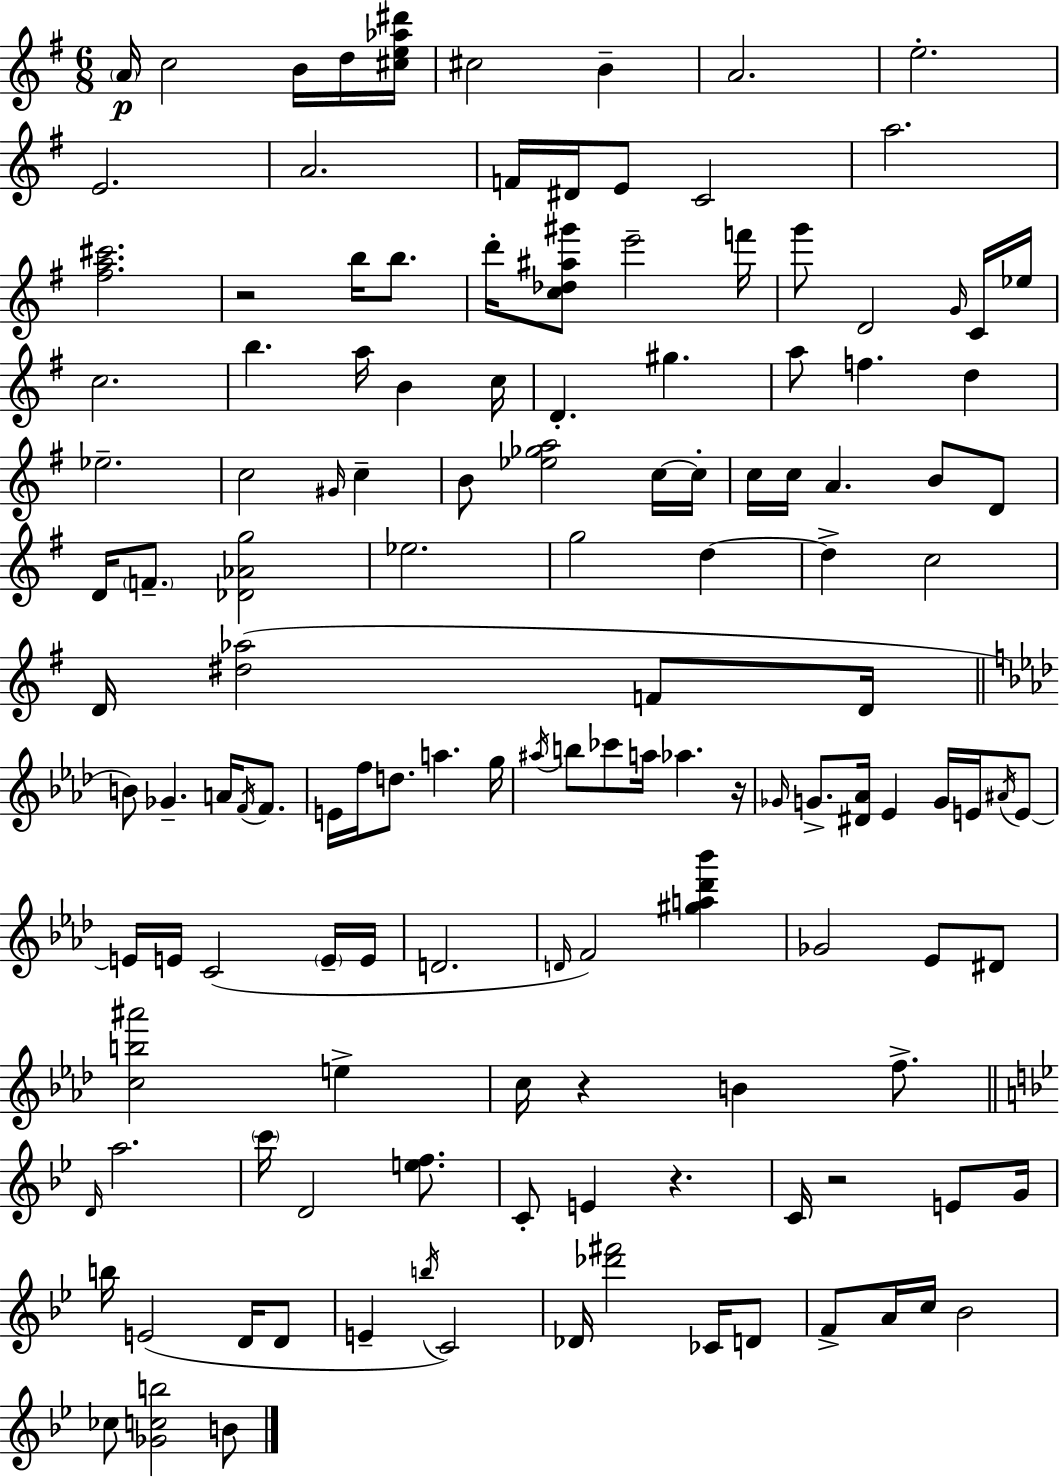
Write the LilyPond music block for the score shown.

{
  \clef treble
  \numericTimeSignature
  \time 6/8
  \key e \minor
  \parenthesize a'16\p c''2 b'16 d''16 <cis'' e'' aes'' dis'''>16 | cis''2 b'4-- | a'2. | e''2.-. | \break e'2. | a'2. | f'16 dis'16 e'8 c'2 | a''2. | \break <fis'' a'' cis'''>2. | r2 b''16 b''8. | d'''16-. <c'' des'' ais'' gis'''>8 e'''2-- f'''16 | g'''8 d'2 \grace { g'16 } c'16 ees''16 | \break c''2. | b''4. a''16 b'4 c''16 | d'4.-. gis''4. | a''8 f''4. d''4 | \break ees''2.-- | c''2 \grace { gis'16 } c''4-- | b'8 <ees'' ges'' a''>2 c''16~ c''16-. | c''16 c''16 a'4. b'8 d'8 | \break d'16 \parenthesize f'8.-- <des' aes' g''>2 | ees''2. | g''2 d''4~ | d''4-> c''2 | \break d'16 <dis'' aes''>2( f'8 d'16 | \bar "||" \break \key aes \major b'8) ges'4.-- a'16 \acciaccatura { f'16 } f'8. | e'16 f''16 d''8. a''4. g''16 | \acciaccatura { ais''16 } b''8 ces'''8 a''16 aes''4. r16 | \grace { ges'16 } g'8.-> <dis' aes'>16 ees'4 g'16 e'16 \acciaccatura { ais'16 } e'8~ | \break e'16 e'16 c'2( \parenthesize e'16-- e'16 | d'2. | \grace { d'16 } f'2) <gis'' a'' des''' bes'''>4 | ges'2 ees'8 dis'8 | \break <c'' b'' ais'''>2 e''4-> | c''16 r4 b'4 f''8.-> | \bar "||" \break \key bes \major \grace { d'16 } a''2. | \parenthesize c'''16 d'2 <e'' f''>8. | c'8-. e'4 r4. | c'16 r2 e'8 g'16 | \break b''16 e'2( d'16 d'8 | e'4-- \acciaccatura { b''16 }) c'2 | des'16 <des''' fis'''>2 ces'16 d'8 | f'8-> a'16 c''16 bes'2 | \break ces''8 <ges' c'' b''>2 b'8 | \bar "|."
}